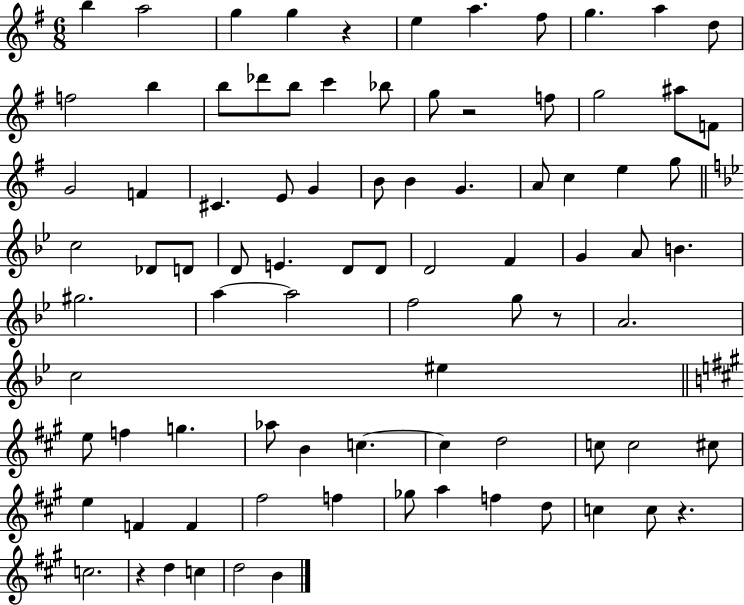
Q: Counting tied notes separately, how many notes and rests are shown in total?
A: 86